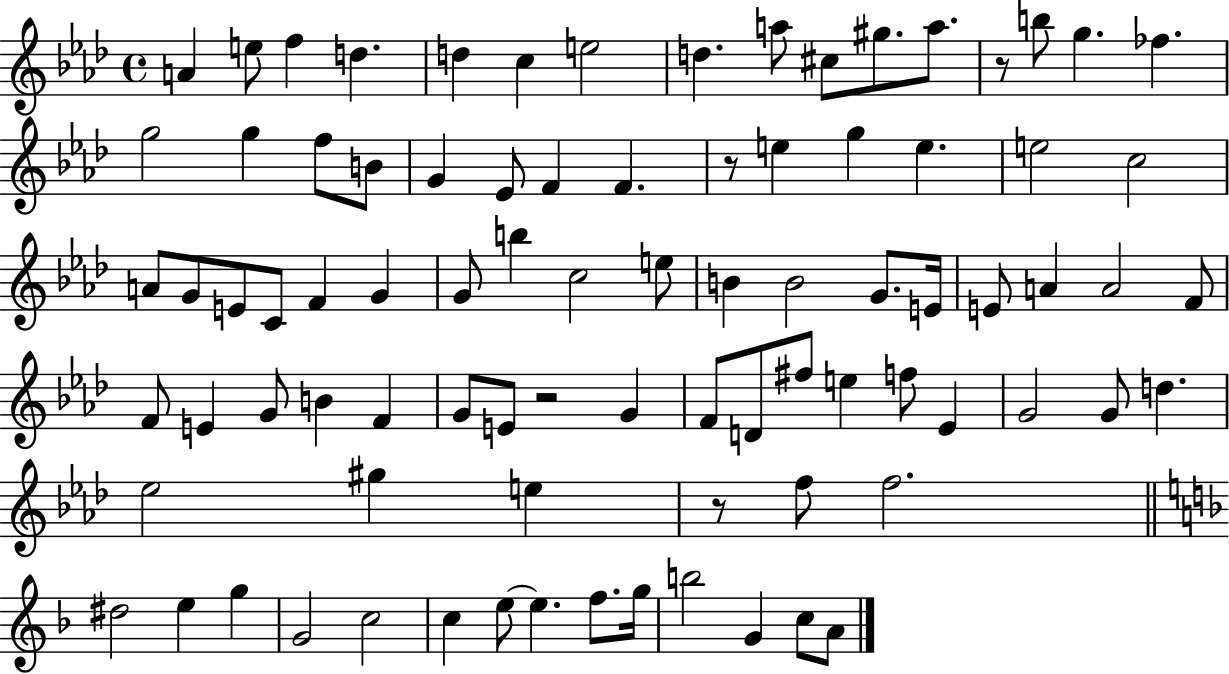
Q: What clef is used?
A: treble